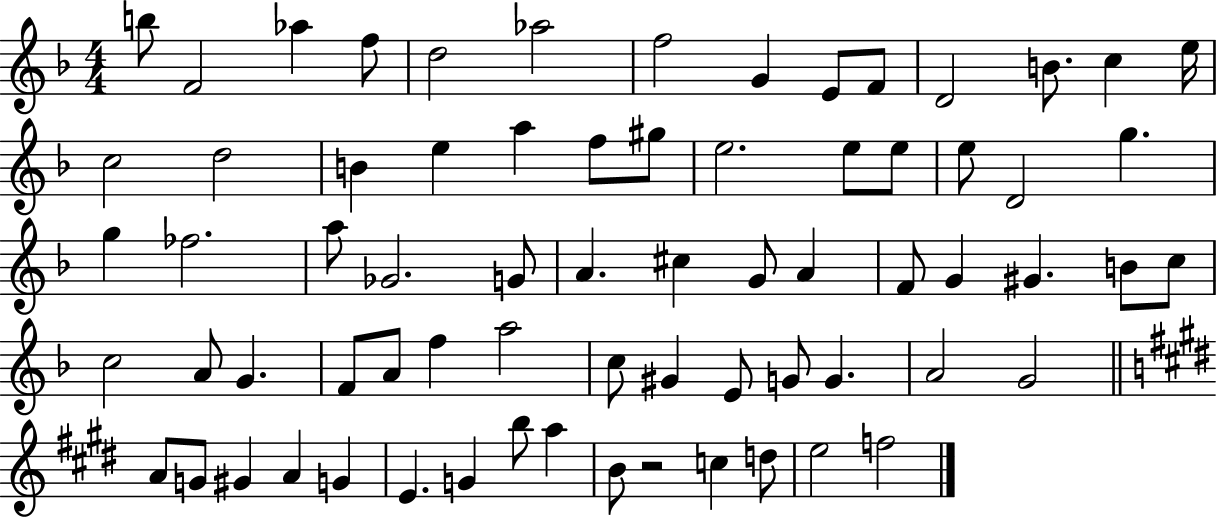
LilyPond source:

{
  \clef treble
  \numericTimeSignature
  \time 4/4
  \key f \major
  b''8 f'2 aes''4 f''8 | d''2 aes''2 | f''2 g'4 e'8 f'8 | d'2 b'8. c''4 e''16 | \break c''2 d''2 | b'4 e''4 a''4 f''8 gis''8 | e''2. e''8 e''8 | e''8 d'2 g''4. | \break g''4 fes''2. | a''8 ges'2. g'8 | a'4. cis''4 g'8 a'4 | f'8 g'4 gis'4. b'8 c''8 | \break c''2 a'8 g'4. | f'8 a'8 f''4 a''2 | c''8 gis'4 e'8 g'8 g'4. | a'2 g'2 | \break \bar "||" \break \key e \major a'8 g'8 gis'4 a'4 g'4 | e'4. g'4 b''8 a''4 | b'8 r2 c''4 d''8 | e''2 f''2 | \break \bar "|."
}